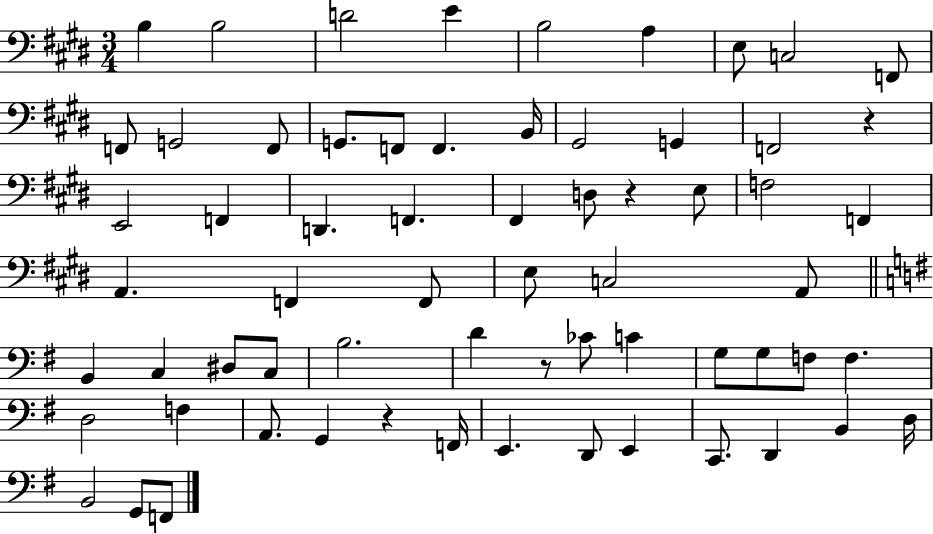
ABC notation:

X:1
T:
M:3/4
L:1/8
K:E clef=bass
B,2 B,4 | =D4 E2 | B,4 A,2 | E, =C,4 =F,, |
=F,, =G,,4 =F,, | =G,,3/2 =F,, =F,,3 B,,/2 | G,,4 =G,,2 | =F,,4 z2 |
E,,4 =F,,2 | =D,,3 =F,,3 | F,,2 =D, z2 E, | =F,4 =F,,2 |
A,,3 =F,,2 =F,, | E, =C,4 A,, ||
K:G clef=bass
B,,2 C,2 ^D, C, | B,6 | D2 z _C =C2 | G, G, =F, =F,3 |
D,4 =F,2 | A,,3/2 G,,2 z2 =F,,/2 | E,,3 D,, E,,2 | C,,3/2 D,,2 B,,2 D,/2 |
B,,4 G,, =F,, |]